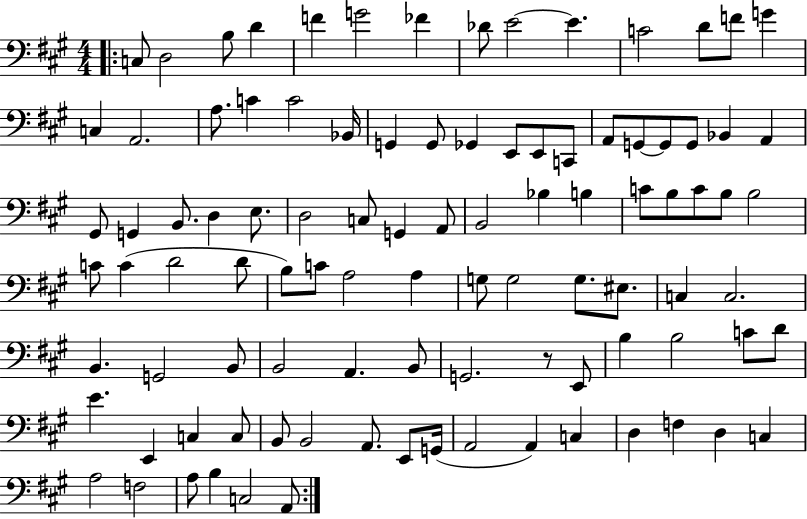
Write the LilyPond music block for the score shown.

{
  \clef bass
  \numericTimeSignature
  \time 4/4
  \key a \major
  \repeat volta 2 { \bar ".|:" c8 d2 b8 d'4 | f'4 g'2 fes'4 | des'8 e'2~ e'4. | c'2 d'8 f'8 g'4 | \break c4 a,2. | a8. c'4 c'2 bes,16 | g,4 g,8 ges,4 e,8 e,8 c,8 | a,8 g,8~ g,8 g,8 bes,4 a,4 | \break gis,8 g,4 b,8. d4 e8. | d2 c8 g,4 a,8 | b,2 bes4 b4 | c'8 b8 c'8 b8 b2 | \break c'8 c'4( d'2 d'8 | b8) c'8 a2 a4 | g8 g2 g8. eis8. | c4 c2. | \break b,4. g,2 b,8 | b,2 a,4. b,8 | g,2. r8 e,8 | b4 b2 c'8 d'8 | \break e'4. e,4 c4 c8 | b,8 b,2 a,8. e,8 g,16( | a,2 a,4) c4 | d4 f4 d4 c4 | \break a2 f2 | a8 b4 c2 a,8 | }
}